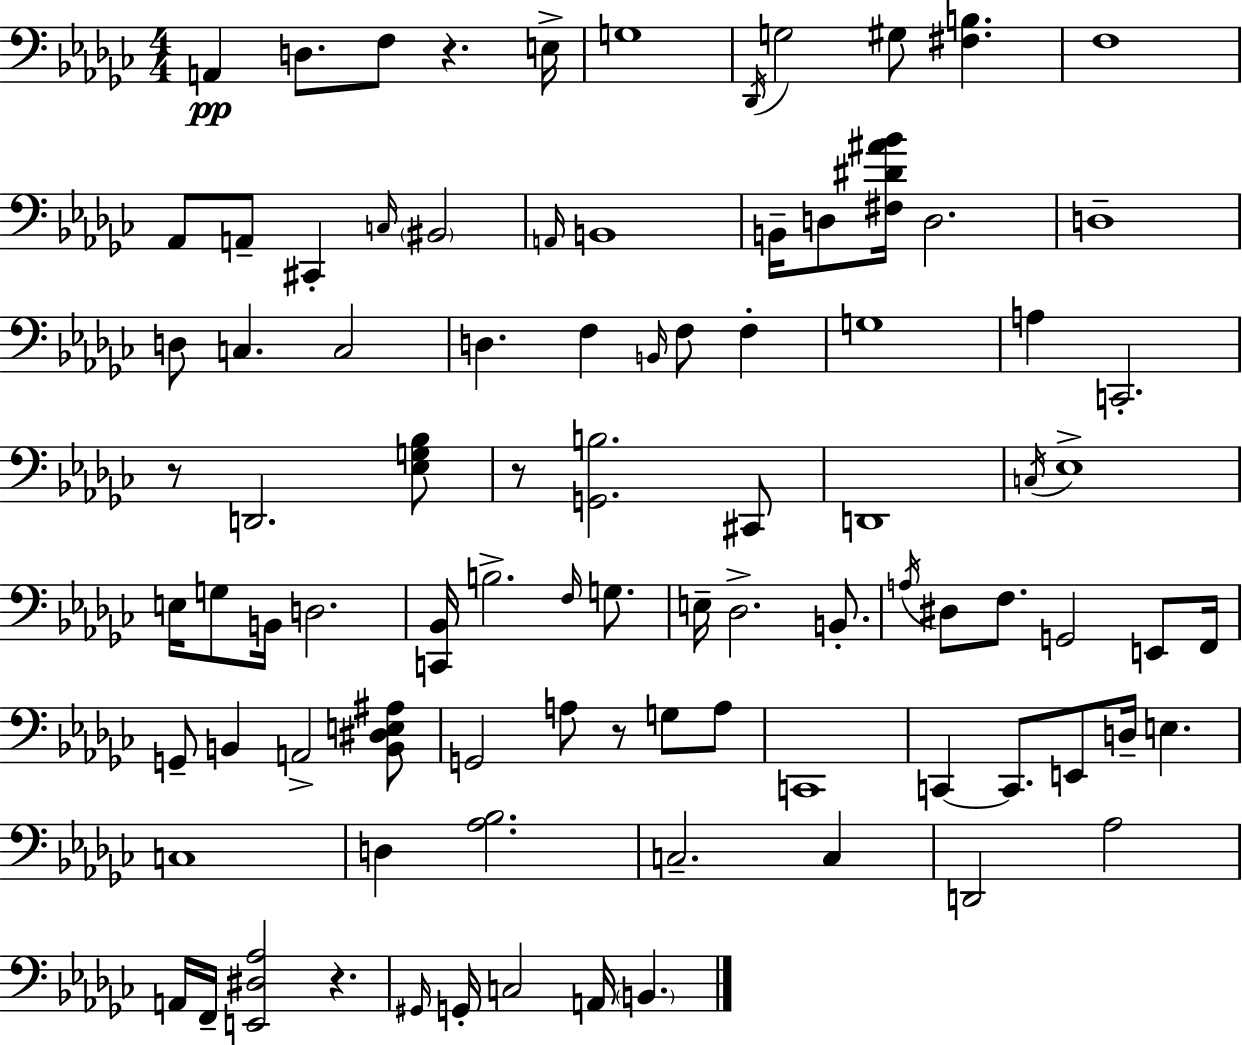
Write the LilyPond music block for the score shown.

{
  \clef bass
  \numericTimeSignature
  \time 4/4
  \key ees \minor
  a,4\pp d8. f8 r4. e16-> | g1 | \acciaccatura { des,16 } g2 gis8 <fis b>4. | f1 | \break aes,8 a,8-- cis,4-. \grace { c16 } \parenthesize bis,2 | \grace { a,16 } b,1 | b,16-- d8 <fis dis' ais' bes'>16 d2. | d1-- | \break d8 c4. c2 | d4. f4 \grace { b,16 } f8 f4-. | g1 | a4 c,2.-. | \break r8 d,2. <ees g bes>8 | r8 <g, b>2. cis,8 | d,1 | \acciaccatura { c16 } ees1-> | \break e16 g8 b,16 d2. | <c, bes,>16 b2.-> \grace { f16 } g8. | e16-- des2.-> b,8.-. | \acciaccatura { a16 } dis8 f8. g,2 e,8 f,16 | \break g,8-- b,4 a,2-> <b, dis e ais>8 | g,2 a8 r8 g8 a8 | c,1 | c,4~ c,8. e,8 d16-- e4. | \break c1 | d4 <aes bes>2. | c2.-- c4 | d,2 aes2 | \break a,16 f,16-- <e, dis aes>2 r4. | \grace { gis,16 } g,16-. c2 a,16 \parenthesize b,4. | \bar "|."
}